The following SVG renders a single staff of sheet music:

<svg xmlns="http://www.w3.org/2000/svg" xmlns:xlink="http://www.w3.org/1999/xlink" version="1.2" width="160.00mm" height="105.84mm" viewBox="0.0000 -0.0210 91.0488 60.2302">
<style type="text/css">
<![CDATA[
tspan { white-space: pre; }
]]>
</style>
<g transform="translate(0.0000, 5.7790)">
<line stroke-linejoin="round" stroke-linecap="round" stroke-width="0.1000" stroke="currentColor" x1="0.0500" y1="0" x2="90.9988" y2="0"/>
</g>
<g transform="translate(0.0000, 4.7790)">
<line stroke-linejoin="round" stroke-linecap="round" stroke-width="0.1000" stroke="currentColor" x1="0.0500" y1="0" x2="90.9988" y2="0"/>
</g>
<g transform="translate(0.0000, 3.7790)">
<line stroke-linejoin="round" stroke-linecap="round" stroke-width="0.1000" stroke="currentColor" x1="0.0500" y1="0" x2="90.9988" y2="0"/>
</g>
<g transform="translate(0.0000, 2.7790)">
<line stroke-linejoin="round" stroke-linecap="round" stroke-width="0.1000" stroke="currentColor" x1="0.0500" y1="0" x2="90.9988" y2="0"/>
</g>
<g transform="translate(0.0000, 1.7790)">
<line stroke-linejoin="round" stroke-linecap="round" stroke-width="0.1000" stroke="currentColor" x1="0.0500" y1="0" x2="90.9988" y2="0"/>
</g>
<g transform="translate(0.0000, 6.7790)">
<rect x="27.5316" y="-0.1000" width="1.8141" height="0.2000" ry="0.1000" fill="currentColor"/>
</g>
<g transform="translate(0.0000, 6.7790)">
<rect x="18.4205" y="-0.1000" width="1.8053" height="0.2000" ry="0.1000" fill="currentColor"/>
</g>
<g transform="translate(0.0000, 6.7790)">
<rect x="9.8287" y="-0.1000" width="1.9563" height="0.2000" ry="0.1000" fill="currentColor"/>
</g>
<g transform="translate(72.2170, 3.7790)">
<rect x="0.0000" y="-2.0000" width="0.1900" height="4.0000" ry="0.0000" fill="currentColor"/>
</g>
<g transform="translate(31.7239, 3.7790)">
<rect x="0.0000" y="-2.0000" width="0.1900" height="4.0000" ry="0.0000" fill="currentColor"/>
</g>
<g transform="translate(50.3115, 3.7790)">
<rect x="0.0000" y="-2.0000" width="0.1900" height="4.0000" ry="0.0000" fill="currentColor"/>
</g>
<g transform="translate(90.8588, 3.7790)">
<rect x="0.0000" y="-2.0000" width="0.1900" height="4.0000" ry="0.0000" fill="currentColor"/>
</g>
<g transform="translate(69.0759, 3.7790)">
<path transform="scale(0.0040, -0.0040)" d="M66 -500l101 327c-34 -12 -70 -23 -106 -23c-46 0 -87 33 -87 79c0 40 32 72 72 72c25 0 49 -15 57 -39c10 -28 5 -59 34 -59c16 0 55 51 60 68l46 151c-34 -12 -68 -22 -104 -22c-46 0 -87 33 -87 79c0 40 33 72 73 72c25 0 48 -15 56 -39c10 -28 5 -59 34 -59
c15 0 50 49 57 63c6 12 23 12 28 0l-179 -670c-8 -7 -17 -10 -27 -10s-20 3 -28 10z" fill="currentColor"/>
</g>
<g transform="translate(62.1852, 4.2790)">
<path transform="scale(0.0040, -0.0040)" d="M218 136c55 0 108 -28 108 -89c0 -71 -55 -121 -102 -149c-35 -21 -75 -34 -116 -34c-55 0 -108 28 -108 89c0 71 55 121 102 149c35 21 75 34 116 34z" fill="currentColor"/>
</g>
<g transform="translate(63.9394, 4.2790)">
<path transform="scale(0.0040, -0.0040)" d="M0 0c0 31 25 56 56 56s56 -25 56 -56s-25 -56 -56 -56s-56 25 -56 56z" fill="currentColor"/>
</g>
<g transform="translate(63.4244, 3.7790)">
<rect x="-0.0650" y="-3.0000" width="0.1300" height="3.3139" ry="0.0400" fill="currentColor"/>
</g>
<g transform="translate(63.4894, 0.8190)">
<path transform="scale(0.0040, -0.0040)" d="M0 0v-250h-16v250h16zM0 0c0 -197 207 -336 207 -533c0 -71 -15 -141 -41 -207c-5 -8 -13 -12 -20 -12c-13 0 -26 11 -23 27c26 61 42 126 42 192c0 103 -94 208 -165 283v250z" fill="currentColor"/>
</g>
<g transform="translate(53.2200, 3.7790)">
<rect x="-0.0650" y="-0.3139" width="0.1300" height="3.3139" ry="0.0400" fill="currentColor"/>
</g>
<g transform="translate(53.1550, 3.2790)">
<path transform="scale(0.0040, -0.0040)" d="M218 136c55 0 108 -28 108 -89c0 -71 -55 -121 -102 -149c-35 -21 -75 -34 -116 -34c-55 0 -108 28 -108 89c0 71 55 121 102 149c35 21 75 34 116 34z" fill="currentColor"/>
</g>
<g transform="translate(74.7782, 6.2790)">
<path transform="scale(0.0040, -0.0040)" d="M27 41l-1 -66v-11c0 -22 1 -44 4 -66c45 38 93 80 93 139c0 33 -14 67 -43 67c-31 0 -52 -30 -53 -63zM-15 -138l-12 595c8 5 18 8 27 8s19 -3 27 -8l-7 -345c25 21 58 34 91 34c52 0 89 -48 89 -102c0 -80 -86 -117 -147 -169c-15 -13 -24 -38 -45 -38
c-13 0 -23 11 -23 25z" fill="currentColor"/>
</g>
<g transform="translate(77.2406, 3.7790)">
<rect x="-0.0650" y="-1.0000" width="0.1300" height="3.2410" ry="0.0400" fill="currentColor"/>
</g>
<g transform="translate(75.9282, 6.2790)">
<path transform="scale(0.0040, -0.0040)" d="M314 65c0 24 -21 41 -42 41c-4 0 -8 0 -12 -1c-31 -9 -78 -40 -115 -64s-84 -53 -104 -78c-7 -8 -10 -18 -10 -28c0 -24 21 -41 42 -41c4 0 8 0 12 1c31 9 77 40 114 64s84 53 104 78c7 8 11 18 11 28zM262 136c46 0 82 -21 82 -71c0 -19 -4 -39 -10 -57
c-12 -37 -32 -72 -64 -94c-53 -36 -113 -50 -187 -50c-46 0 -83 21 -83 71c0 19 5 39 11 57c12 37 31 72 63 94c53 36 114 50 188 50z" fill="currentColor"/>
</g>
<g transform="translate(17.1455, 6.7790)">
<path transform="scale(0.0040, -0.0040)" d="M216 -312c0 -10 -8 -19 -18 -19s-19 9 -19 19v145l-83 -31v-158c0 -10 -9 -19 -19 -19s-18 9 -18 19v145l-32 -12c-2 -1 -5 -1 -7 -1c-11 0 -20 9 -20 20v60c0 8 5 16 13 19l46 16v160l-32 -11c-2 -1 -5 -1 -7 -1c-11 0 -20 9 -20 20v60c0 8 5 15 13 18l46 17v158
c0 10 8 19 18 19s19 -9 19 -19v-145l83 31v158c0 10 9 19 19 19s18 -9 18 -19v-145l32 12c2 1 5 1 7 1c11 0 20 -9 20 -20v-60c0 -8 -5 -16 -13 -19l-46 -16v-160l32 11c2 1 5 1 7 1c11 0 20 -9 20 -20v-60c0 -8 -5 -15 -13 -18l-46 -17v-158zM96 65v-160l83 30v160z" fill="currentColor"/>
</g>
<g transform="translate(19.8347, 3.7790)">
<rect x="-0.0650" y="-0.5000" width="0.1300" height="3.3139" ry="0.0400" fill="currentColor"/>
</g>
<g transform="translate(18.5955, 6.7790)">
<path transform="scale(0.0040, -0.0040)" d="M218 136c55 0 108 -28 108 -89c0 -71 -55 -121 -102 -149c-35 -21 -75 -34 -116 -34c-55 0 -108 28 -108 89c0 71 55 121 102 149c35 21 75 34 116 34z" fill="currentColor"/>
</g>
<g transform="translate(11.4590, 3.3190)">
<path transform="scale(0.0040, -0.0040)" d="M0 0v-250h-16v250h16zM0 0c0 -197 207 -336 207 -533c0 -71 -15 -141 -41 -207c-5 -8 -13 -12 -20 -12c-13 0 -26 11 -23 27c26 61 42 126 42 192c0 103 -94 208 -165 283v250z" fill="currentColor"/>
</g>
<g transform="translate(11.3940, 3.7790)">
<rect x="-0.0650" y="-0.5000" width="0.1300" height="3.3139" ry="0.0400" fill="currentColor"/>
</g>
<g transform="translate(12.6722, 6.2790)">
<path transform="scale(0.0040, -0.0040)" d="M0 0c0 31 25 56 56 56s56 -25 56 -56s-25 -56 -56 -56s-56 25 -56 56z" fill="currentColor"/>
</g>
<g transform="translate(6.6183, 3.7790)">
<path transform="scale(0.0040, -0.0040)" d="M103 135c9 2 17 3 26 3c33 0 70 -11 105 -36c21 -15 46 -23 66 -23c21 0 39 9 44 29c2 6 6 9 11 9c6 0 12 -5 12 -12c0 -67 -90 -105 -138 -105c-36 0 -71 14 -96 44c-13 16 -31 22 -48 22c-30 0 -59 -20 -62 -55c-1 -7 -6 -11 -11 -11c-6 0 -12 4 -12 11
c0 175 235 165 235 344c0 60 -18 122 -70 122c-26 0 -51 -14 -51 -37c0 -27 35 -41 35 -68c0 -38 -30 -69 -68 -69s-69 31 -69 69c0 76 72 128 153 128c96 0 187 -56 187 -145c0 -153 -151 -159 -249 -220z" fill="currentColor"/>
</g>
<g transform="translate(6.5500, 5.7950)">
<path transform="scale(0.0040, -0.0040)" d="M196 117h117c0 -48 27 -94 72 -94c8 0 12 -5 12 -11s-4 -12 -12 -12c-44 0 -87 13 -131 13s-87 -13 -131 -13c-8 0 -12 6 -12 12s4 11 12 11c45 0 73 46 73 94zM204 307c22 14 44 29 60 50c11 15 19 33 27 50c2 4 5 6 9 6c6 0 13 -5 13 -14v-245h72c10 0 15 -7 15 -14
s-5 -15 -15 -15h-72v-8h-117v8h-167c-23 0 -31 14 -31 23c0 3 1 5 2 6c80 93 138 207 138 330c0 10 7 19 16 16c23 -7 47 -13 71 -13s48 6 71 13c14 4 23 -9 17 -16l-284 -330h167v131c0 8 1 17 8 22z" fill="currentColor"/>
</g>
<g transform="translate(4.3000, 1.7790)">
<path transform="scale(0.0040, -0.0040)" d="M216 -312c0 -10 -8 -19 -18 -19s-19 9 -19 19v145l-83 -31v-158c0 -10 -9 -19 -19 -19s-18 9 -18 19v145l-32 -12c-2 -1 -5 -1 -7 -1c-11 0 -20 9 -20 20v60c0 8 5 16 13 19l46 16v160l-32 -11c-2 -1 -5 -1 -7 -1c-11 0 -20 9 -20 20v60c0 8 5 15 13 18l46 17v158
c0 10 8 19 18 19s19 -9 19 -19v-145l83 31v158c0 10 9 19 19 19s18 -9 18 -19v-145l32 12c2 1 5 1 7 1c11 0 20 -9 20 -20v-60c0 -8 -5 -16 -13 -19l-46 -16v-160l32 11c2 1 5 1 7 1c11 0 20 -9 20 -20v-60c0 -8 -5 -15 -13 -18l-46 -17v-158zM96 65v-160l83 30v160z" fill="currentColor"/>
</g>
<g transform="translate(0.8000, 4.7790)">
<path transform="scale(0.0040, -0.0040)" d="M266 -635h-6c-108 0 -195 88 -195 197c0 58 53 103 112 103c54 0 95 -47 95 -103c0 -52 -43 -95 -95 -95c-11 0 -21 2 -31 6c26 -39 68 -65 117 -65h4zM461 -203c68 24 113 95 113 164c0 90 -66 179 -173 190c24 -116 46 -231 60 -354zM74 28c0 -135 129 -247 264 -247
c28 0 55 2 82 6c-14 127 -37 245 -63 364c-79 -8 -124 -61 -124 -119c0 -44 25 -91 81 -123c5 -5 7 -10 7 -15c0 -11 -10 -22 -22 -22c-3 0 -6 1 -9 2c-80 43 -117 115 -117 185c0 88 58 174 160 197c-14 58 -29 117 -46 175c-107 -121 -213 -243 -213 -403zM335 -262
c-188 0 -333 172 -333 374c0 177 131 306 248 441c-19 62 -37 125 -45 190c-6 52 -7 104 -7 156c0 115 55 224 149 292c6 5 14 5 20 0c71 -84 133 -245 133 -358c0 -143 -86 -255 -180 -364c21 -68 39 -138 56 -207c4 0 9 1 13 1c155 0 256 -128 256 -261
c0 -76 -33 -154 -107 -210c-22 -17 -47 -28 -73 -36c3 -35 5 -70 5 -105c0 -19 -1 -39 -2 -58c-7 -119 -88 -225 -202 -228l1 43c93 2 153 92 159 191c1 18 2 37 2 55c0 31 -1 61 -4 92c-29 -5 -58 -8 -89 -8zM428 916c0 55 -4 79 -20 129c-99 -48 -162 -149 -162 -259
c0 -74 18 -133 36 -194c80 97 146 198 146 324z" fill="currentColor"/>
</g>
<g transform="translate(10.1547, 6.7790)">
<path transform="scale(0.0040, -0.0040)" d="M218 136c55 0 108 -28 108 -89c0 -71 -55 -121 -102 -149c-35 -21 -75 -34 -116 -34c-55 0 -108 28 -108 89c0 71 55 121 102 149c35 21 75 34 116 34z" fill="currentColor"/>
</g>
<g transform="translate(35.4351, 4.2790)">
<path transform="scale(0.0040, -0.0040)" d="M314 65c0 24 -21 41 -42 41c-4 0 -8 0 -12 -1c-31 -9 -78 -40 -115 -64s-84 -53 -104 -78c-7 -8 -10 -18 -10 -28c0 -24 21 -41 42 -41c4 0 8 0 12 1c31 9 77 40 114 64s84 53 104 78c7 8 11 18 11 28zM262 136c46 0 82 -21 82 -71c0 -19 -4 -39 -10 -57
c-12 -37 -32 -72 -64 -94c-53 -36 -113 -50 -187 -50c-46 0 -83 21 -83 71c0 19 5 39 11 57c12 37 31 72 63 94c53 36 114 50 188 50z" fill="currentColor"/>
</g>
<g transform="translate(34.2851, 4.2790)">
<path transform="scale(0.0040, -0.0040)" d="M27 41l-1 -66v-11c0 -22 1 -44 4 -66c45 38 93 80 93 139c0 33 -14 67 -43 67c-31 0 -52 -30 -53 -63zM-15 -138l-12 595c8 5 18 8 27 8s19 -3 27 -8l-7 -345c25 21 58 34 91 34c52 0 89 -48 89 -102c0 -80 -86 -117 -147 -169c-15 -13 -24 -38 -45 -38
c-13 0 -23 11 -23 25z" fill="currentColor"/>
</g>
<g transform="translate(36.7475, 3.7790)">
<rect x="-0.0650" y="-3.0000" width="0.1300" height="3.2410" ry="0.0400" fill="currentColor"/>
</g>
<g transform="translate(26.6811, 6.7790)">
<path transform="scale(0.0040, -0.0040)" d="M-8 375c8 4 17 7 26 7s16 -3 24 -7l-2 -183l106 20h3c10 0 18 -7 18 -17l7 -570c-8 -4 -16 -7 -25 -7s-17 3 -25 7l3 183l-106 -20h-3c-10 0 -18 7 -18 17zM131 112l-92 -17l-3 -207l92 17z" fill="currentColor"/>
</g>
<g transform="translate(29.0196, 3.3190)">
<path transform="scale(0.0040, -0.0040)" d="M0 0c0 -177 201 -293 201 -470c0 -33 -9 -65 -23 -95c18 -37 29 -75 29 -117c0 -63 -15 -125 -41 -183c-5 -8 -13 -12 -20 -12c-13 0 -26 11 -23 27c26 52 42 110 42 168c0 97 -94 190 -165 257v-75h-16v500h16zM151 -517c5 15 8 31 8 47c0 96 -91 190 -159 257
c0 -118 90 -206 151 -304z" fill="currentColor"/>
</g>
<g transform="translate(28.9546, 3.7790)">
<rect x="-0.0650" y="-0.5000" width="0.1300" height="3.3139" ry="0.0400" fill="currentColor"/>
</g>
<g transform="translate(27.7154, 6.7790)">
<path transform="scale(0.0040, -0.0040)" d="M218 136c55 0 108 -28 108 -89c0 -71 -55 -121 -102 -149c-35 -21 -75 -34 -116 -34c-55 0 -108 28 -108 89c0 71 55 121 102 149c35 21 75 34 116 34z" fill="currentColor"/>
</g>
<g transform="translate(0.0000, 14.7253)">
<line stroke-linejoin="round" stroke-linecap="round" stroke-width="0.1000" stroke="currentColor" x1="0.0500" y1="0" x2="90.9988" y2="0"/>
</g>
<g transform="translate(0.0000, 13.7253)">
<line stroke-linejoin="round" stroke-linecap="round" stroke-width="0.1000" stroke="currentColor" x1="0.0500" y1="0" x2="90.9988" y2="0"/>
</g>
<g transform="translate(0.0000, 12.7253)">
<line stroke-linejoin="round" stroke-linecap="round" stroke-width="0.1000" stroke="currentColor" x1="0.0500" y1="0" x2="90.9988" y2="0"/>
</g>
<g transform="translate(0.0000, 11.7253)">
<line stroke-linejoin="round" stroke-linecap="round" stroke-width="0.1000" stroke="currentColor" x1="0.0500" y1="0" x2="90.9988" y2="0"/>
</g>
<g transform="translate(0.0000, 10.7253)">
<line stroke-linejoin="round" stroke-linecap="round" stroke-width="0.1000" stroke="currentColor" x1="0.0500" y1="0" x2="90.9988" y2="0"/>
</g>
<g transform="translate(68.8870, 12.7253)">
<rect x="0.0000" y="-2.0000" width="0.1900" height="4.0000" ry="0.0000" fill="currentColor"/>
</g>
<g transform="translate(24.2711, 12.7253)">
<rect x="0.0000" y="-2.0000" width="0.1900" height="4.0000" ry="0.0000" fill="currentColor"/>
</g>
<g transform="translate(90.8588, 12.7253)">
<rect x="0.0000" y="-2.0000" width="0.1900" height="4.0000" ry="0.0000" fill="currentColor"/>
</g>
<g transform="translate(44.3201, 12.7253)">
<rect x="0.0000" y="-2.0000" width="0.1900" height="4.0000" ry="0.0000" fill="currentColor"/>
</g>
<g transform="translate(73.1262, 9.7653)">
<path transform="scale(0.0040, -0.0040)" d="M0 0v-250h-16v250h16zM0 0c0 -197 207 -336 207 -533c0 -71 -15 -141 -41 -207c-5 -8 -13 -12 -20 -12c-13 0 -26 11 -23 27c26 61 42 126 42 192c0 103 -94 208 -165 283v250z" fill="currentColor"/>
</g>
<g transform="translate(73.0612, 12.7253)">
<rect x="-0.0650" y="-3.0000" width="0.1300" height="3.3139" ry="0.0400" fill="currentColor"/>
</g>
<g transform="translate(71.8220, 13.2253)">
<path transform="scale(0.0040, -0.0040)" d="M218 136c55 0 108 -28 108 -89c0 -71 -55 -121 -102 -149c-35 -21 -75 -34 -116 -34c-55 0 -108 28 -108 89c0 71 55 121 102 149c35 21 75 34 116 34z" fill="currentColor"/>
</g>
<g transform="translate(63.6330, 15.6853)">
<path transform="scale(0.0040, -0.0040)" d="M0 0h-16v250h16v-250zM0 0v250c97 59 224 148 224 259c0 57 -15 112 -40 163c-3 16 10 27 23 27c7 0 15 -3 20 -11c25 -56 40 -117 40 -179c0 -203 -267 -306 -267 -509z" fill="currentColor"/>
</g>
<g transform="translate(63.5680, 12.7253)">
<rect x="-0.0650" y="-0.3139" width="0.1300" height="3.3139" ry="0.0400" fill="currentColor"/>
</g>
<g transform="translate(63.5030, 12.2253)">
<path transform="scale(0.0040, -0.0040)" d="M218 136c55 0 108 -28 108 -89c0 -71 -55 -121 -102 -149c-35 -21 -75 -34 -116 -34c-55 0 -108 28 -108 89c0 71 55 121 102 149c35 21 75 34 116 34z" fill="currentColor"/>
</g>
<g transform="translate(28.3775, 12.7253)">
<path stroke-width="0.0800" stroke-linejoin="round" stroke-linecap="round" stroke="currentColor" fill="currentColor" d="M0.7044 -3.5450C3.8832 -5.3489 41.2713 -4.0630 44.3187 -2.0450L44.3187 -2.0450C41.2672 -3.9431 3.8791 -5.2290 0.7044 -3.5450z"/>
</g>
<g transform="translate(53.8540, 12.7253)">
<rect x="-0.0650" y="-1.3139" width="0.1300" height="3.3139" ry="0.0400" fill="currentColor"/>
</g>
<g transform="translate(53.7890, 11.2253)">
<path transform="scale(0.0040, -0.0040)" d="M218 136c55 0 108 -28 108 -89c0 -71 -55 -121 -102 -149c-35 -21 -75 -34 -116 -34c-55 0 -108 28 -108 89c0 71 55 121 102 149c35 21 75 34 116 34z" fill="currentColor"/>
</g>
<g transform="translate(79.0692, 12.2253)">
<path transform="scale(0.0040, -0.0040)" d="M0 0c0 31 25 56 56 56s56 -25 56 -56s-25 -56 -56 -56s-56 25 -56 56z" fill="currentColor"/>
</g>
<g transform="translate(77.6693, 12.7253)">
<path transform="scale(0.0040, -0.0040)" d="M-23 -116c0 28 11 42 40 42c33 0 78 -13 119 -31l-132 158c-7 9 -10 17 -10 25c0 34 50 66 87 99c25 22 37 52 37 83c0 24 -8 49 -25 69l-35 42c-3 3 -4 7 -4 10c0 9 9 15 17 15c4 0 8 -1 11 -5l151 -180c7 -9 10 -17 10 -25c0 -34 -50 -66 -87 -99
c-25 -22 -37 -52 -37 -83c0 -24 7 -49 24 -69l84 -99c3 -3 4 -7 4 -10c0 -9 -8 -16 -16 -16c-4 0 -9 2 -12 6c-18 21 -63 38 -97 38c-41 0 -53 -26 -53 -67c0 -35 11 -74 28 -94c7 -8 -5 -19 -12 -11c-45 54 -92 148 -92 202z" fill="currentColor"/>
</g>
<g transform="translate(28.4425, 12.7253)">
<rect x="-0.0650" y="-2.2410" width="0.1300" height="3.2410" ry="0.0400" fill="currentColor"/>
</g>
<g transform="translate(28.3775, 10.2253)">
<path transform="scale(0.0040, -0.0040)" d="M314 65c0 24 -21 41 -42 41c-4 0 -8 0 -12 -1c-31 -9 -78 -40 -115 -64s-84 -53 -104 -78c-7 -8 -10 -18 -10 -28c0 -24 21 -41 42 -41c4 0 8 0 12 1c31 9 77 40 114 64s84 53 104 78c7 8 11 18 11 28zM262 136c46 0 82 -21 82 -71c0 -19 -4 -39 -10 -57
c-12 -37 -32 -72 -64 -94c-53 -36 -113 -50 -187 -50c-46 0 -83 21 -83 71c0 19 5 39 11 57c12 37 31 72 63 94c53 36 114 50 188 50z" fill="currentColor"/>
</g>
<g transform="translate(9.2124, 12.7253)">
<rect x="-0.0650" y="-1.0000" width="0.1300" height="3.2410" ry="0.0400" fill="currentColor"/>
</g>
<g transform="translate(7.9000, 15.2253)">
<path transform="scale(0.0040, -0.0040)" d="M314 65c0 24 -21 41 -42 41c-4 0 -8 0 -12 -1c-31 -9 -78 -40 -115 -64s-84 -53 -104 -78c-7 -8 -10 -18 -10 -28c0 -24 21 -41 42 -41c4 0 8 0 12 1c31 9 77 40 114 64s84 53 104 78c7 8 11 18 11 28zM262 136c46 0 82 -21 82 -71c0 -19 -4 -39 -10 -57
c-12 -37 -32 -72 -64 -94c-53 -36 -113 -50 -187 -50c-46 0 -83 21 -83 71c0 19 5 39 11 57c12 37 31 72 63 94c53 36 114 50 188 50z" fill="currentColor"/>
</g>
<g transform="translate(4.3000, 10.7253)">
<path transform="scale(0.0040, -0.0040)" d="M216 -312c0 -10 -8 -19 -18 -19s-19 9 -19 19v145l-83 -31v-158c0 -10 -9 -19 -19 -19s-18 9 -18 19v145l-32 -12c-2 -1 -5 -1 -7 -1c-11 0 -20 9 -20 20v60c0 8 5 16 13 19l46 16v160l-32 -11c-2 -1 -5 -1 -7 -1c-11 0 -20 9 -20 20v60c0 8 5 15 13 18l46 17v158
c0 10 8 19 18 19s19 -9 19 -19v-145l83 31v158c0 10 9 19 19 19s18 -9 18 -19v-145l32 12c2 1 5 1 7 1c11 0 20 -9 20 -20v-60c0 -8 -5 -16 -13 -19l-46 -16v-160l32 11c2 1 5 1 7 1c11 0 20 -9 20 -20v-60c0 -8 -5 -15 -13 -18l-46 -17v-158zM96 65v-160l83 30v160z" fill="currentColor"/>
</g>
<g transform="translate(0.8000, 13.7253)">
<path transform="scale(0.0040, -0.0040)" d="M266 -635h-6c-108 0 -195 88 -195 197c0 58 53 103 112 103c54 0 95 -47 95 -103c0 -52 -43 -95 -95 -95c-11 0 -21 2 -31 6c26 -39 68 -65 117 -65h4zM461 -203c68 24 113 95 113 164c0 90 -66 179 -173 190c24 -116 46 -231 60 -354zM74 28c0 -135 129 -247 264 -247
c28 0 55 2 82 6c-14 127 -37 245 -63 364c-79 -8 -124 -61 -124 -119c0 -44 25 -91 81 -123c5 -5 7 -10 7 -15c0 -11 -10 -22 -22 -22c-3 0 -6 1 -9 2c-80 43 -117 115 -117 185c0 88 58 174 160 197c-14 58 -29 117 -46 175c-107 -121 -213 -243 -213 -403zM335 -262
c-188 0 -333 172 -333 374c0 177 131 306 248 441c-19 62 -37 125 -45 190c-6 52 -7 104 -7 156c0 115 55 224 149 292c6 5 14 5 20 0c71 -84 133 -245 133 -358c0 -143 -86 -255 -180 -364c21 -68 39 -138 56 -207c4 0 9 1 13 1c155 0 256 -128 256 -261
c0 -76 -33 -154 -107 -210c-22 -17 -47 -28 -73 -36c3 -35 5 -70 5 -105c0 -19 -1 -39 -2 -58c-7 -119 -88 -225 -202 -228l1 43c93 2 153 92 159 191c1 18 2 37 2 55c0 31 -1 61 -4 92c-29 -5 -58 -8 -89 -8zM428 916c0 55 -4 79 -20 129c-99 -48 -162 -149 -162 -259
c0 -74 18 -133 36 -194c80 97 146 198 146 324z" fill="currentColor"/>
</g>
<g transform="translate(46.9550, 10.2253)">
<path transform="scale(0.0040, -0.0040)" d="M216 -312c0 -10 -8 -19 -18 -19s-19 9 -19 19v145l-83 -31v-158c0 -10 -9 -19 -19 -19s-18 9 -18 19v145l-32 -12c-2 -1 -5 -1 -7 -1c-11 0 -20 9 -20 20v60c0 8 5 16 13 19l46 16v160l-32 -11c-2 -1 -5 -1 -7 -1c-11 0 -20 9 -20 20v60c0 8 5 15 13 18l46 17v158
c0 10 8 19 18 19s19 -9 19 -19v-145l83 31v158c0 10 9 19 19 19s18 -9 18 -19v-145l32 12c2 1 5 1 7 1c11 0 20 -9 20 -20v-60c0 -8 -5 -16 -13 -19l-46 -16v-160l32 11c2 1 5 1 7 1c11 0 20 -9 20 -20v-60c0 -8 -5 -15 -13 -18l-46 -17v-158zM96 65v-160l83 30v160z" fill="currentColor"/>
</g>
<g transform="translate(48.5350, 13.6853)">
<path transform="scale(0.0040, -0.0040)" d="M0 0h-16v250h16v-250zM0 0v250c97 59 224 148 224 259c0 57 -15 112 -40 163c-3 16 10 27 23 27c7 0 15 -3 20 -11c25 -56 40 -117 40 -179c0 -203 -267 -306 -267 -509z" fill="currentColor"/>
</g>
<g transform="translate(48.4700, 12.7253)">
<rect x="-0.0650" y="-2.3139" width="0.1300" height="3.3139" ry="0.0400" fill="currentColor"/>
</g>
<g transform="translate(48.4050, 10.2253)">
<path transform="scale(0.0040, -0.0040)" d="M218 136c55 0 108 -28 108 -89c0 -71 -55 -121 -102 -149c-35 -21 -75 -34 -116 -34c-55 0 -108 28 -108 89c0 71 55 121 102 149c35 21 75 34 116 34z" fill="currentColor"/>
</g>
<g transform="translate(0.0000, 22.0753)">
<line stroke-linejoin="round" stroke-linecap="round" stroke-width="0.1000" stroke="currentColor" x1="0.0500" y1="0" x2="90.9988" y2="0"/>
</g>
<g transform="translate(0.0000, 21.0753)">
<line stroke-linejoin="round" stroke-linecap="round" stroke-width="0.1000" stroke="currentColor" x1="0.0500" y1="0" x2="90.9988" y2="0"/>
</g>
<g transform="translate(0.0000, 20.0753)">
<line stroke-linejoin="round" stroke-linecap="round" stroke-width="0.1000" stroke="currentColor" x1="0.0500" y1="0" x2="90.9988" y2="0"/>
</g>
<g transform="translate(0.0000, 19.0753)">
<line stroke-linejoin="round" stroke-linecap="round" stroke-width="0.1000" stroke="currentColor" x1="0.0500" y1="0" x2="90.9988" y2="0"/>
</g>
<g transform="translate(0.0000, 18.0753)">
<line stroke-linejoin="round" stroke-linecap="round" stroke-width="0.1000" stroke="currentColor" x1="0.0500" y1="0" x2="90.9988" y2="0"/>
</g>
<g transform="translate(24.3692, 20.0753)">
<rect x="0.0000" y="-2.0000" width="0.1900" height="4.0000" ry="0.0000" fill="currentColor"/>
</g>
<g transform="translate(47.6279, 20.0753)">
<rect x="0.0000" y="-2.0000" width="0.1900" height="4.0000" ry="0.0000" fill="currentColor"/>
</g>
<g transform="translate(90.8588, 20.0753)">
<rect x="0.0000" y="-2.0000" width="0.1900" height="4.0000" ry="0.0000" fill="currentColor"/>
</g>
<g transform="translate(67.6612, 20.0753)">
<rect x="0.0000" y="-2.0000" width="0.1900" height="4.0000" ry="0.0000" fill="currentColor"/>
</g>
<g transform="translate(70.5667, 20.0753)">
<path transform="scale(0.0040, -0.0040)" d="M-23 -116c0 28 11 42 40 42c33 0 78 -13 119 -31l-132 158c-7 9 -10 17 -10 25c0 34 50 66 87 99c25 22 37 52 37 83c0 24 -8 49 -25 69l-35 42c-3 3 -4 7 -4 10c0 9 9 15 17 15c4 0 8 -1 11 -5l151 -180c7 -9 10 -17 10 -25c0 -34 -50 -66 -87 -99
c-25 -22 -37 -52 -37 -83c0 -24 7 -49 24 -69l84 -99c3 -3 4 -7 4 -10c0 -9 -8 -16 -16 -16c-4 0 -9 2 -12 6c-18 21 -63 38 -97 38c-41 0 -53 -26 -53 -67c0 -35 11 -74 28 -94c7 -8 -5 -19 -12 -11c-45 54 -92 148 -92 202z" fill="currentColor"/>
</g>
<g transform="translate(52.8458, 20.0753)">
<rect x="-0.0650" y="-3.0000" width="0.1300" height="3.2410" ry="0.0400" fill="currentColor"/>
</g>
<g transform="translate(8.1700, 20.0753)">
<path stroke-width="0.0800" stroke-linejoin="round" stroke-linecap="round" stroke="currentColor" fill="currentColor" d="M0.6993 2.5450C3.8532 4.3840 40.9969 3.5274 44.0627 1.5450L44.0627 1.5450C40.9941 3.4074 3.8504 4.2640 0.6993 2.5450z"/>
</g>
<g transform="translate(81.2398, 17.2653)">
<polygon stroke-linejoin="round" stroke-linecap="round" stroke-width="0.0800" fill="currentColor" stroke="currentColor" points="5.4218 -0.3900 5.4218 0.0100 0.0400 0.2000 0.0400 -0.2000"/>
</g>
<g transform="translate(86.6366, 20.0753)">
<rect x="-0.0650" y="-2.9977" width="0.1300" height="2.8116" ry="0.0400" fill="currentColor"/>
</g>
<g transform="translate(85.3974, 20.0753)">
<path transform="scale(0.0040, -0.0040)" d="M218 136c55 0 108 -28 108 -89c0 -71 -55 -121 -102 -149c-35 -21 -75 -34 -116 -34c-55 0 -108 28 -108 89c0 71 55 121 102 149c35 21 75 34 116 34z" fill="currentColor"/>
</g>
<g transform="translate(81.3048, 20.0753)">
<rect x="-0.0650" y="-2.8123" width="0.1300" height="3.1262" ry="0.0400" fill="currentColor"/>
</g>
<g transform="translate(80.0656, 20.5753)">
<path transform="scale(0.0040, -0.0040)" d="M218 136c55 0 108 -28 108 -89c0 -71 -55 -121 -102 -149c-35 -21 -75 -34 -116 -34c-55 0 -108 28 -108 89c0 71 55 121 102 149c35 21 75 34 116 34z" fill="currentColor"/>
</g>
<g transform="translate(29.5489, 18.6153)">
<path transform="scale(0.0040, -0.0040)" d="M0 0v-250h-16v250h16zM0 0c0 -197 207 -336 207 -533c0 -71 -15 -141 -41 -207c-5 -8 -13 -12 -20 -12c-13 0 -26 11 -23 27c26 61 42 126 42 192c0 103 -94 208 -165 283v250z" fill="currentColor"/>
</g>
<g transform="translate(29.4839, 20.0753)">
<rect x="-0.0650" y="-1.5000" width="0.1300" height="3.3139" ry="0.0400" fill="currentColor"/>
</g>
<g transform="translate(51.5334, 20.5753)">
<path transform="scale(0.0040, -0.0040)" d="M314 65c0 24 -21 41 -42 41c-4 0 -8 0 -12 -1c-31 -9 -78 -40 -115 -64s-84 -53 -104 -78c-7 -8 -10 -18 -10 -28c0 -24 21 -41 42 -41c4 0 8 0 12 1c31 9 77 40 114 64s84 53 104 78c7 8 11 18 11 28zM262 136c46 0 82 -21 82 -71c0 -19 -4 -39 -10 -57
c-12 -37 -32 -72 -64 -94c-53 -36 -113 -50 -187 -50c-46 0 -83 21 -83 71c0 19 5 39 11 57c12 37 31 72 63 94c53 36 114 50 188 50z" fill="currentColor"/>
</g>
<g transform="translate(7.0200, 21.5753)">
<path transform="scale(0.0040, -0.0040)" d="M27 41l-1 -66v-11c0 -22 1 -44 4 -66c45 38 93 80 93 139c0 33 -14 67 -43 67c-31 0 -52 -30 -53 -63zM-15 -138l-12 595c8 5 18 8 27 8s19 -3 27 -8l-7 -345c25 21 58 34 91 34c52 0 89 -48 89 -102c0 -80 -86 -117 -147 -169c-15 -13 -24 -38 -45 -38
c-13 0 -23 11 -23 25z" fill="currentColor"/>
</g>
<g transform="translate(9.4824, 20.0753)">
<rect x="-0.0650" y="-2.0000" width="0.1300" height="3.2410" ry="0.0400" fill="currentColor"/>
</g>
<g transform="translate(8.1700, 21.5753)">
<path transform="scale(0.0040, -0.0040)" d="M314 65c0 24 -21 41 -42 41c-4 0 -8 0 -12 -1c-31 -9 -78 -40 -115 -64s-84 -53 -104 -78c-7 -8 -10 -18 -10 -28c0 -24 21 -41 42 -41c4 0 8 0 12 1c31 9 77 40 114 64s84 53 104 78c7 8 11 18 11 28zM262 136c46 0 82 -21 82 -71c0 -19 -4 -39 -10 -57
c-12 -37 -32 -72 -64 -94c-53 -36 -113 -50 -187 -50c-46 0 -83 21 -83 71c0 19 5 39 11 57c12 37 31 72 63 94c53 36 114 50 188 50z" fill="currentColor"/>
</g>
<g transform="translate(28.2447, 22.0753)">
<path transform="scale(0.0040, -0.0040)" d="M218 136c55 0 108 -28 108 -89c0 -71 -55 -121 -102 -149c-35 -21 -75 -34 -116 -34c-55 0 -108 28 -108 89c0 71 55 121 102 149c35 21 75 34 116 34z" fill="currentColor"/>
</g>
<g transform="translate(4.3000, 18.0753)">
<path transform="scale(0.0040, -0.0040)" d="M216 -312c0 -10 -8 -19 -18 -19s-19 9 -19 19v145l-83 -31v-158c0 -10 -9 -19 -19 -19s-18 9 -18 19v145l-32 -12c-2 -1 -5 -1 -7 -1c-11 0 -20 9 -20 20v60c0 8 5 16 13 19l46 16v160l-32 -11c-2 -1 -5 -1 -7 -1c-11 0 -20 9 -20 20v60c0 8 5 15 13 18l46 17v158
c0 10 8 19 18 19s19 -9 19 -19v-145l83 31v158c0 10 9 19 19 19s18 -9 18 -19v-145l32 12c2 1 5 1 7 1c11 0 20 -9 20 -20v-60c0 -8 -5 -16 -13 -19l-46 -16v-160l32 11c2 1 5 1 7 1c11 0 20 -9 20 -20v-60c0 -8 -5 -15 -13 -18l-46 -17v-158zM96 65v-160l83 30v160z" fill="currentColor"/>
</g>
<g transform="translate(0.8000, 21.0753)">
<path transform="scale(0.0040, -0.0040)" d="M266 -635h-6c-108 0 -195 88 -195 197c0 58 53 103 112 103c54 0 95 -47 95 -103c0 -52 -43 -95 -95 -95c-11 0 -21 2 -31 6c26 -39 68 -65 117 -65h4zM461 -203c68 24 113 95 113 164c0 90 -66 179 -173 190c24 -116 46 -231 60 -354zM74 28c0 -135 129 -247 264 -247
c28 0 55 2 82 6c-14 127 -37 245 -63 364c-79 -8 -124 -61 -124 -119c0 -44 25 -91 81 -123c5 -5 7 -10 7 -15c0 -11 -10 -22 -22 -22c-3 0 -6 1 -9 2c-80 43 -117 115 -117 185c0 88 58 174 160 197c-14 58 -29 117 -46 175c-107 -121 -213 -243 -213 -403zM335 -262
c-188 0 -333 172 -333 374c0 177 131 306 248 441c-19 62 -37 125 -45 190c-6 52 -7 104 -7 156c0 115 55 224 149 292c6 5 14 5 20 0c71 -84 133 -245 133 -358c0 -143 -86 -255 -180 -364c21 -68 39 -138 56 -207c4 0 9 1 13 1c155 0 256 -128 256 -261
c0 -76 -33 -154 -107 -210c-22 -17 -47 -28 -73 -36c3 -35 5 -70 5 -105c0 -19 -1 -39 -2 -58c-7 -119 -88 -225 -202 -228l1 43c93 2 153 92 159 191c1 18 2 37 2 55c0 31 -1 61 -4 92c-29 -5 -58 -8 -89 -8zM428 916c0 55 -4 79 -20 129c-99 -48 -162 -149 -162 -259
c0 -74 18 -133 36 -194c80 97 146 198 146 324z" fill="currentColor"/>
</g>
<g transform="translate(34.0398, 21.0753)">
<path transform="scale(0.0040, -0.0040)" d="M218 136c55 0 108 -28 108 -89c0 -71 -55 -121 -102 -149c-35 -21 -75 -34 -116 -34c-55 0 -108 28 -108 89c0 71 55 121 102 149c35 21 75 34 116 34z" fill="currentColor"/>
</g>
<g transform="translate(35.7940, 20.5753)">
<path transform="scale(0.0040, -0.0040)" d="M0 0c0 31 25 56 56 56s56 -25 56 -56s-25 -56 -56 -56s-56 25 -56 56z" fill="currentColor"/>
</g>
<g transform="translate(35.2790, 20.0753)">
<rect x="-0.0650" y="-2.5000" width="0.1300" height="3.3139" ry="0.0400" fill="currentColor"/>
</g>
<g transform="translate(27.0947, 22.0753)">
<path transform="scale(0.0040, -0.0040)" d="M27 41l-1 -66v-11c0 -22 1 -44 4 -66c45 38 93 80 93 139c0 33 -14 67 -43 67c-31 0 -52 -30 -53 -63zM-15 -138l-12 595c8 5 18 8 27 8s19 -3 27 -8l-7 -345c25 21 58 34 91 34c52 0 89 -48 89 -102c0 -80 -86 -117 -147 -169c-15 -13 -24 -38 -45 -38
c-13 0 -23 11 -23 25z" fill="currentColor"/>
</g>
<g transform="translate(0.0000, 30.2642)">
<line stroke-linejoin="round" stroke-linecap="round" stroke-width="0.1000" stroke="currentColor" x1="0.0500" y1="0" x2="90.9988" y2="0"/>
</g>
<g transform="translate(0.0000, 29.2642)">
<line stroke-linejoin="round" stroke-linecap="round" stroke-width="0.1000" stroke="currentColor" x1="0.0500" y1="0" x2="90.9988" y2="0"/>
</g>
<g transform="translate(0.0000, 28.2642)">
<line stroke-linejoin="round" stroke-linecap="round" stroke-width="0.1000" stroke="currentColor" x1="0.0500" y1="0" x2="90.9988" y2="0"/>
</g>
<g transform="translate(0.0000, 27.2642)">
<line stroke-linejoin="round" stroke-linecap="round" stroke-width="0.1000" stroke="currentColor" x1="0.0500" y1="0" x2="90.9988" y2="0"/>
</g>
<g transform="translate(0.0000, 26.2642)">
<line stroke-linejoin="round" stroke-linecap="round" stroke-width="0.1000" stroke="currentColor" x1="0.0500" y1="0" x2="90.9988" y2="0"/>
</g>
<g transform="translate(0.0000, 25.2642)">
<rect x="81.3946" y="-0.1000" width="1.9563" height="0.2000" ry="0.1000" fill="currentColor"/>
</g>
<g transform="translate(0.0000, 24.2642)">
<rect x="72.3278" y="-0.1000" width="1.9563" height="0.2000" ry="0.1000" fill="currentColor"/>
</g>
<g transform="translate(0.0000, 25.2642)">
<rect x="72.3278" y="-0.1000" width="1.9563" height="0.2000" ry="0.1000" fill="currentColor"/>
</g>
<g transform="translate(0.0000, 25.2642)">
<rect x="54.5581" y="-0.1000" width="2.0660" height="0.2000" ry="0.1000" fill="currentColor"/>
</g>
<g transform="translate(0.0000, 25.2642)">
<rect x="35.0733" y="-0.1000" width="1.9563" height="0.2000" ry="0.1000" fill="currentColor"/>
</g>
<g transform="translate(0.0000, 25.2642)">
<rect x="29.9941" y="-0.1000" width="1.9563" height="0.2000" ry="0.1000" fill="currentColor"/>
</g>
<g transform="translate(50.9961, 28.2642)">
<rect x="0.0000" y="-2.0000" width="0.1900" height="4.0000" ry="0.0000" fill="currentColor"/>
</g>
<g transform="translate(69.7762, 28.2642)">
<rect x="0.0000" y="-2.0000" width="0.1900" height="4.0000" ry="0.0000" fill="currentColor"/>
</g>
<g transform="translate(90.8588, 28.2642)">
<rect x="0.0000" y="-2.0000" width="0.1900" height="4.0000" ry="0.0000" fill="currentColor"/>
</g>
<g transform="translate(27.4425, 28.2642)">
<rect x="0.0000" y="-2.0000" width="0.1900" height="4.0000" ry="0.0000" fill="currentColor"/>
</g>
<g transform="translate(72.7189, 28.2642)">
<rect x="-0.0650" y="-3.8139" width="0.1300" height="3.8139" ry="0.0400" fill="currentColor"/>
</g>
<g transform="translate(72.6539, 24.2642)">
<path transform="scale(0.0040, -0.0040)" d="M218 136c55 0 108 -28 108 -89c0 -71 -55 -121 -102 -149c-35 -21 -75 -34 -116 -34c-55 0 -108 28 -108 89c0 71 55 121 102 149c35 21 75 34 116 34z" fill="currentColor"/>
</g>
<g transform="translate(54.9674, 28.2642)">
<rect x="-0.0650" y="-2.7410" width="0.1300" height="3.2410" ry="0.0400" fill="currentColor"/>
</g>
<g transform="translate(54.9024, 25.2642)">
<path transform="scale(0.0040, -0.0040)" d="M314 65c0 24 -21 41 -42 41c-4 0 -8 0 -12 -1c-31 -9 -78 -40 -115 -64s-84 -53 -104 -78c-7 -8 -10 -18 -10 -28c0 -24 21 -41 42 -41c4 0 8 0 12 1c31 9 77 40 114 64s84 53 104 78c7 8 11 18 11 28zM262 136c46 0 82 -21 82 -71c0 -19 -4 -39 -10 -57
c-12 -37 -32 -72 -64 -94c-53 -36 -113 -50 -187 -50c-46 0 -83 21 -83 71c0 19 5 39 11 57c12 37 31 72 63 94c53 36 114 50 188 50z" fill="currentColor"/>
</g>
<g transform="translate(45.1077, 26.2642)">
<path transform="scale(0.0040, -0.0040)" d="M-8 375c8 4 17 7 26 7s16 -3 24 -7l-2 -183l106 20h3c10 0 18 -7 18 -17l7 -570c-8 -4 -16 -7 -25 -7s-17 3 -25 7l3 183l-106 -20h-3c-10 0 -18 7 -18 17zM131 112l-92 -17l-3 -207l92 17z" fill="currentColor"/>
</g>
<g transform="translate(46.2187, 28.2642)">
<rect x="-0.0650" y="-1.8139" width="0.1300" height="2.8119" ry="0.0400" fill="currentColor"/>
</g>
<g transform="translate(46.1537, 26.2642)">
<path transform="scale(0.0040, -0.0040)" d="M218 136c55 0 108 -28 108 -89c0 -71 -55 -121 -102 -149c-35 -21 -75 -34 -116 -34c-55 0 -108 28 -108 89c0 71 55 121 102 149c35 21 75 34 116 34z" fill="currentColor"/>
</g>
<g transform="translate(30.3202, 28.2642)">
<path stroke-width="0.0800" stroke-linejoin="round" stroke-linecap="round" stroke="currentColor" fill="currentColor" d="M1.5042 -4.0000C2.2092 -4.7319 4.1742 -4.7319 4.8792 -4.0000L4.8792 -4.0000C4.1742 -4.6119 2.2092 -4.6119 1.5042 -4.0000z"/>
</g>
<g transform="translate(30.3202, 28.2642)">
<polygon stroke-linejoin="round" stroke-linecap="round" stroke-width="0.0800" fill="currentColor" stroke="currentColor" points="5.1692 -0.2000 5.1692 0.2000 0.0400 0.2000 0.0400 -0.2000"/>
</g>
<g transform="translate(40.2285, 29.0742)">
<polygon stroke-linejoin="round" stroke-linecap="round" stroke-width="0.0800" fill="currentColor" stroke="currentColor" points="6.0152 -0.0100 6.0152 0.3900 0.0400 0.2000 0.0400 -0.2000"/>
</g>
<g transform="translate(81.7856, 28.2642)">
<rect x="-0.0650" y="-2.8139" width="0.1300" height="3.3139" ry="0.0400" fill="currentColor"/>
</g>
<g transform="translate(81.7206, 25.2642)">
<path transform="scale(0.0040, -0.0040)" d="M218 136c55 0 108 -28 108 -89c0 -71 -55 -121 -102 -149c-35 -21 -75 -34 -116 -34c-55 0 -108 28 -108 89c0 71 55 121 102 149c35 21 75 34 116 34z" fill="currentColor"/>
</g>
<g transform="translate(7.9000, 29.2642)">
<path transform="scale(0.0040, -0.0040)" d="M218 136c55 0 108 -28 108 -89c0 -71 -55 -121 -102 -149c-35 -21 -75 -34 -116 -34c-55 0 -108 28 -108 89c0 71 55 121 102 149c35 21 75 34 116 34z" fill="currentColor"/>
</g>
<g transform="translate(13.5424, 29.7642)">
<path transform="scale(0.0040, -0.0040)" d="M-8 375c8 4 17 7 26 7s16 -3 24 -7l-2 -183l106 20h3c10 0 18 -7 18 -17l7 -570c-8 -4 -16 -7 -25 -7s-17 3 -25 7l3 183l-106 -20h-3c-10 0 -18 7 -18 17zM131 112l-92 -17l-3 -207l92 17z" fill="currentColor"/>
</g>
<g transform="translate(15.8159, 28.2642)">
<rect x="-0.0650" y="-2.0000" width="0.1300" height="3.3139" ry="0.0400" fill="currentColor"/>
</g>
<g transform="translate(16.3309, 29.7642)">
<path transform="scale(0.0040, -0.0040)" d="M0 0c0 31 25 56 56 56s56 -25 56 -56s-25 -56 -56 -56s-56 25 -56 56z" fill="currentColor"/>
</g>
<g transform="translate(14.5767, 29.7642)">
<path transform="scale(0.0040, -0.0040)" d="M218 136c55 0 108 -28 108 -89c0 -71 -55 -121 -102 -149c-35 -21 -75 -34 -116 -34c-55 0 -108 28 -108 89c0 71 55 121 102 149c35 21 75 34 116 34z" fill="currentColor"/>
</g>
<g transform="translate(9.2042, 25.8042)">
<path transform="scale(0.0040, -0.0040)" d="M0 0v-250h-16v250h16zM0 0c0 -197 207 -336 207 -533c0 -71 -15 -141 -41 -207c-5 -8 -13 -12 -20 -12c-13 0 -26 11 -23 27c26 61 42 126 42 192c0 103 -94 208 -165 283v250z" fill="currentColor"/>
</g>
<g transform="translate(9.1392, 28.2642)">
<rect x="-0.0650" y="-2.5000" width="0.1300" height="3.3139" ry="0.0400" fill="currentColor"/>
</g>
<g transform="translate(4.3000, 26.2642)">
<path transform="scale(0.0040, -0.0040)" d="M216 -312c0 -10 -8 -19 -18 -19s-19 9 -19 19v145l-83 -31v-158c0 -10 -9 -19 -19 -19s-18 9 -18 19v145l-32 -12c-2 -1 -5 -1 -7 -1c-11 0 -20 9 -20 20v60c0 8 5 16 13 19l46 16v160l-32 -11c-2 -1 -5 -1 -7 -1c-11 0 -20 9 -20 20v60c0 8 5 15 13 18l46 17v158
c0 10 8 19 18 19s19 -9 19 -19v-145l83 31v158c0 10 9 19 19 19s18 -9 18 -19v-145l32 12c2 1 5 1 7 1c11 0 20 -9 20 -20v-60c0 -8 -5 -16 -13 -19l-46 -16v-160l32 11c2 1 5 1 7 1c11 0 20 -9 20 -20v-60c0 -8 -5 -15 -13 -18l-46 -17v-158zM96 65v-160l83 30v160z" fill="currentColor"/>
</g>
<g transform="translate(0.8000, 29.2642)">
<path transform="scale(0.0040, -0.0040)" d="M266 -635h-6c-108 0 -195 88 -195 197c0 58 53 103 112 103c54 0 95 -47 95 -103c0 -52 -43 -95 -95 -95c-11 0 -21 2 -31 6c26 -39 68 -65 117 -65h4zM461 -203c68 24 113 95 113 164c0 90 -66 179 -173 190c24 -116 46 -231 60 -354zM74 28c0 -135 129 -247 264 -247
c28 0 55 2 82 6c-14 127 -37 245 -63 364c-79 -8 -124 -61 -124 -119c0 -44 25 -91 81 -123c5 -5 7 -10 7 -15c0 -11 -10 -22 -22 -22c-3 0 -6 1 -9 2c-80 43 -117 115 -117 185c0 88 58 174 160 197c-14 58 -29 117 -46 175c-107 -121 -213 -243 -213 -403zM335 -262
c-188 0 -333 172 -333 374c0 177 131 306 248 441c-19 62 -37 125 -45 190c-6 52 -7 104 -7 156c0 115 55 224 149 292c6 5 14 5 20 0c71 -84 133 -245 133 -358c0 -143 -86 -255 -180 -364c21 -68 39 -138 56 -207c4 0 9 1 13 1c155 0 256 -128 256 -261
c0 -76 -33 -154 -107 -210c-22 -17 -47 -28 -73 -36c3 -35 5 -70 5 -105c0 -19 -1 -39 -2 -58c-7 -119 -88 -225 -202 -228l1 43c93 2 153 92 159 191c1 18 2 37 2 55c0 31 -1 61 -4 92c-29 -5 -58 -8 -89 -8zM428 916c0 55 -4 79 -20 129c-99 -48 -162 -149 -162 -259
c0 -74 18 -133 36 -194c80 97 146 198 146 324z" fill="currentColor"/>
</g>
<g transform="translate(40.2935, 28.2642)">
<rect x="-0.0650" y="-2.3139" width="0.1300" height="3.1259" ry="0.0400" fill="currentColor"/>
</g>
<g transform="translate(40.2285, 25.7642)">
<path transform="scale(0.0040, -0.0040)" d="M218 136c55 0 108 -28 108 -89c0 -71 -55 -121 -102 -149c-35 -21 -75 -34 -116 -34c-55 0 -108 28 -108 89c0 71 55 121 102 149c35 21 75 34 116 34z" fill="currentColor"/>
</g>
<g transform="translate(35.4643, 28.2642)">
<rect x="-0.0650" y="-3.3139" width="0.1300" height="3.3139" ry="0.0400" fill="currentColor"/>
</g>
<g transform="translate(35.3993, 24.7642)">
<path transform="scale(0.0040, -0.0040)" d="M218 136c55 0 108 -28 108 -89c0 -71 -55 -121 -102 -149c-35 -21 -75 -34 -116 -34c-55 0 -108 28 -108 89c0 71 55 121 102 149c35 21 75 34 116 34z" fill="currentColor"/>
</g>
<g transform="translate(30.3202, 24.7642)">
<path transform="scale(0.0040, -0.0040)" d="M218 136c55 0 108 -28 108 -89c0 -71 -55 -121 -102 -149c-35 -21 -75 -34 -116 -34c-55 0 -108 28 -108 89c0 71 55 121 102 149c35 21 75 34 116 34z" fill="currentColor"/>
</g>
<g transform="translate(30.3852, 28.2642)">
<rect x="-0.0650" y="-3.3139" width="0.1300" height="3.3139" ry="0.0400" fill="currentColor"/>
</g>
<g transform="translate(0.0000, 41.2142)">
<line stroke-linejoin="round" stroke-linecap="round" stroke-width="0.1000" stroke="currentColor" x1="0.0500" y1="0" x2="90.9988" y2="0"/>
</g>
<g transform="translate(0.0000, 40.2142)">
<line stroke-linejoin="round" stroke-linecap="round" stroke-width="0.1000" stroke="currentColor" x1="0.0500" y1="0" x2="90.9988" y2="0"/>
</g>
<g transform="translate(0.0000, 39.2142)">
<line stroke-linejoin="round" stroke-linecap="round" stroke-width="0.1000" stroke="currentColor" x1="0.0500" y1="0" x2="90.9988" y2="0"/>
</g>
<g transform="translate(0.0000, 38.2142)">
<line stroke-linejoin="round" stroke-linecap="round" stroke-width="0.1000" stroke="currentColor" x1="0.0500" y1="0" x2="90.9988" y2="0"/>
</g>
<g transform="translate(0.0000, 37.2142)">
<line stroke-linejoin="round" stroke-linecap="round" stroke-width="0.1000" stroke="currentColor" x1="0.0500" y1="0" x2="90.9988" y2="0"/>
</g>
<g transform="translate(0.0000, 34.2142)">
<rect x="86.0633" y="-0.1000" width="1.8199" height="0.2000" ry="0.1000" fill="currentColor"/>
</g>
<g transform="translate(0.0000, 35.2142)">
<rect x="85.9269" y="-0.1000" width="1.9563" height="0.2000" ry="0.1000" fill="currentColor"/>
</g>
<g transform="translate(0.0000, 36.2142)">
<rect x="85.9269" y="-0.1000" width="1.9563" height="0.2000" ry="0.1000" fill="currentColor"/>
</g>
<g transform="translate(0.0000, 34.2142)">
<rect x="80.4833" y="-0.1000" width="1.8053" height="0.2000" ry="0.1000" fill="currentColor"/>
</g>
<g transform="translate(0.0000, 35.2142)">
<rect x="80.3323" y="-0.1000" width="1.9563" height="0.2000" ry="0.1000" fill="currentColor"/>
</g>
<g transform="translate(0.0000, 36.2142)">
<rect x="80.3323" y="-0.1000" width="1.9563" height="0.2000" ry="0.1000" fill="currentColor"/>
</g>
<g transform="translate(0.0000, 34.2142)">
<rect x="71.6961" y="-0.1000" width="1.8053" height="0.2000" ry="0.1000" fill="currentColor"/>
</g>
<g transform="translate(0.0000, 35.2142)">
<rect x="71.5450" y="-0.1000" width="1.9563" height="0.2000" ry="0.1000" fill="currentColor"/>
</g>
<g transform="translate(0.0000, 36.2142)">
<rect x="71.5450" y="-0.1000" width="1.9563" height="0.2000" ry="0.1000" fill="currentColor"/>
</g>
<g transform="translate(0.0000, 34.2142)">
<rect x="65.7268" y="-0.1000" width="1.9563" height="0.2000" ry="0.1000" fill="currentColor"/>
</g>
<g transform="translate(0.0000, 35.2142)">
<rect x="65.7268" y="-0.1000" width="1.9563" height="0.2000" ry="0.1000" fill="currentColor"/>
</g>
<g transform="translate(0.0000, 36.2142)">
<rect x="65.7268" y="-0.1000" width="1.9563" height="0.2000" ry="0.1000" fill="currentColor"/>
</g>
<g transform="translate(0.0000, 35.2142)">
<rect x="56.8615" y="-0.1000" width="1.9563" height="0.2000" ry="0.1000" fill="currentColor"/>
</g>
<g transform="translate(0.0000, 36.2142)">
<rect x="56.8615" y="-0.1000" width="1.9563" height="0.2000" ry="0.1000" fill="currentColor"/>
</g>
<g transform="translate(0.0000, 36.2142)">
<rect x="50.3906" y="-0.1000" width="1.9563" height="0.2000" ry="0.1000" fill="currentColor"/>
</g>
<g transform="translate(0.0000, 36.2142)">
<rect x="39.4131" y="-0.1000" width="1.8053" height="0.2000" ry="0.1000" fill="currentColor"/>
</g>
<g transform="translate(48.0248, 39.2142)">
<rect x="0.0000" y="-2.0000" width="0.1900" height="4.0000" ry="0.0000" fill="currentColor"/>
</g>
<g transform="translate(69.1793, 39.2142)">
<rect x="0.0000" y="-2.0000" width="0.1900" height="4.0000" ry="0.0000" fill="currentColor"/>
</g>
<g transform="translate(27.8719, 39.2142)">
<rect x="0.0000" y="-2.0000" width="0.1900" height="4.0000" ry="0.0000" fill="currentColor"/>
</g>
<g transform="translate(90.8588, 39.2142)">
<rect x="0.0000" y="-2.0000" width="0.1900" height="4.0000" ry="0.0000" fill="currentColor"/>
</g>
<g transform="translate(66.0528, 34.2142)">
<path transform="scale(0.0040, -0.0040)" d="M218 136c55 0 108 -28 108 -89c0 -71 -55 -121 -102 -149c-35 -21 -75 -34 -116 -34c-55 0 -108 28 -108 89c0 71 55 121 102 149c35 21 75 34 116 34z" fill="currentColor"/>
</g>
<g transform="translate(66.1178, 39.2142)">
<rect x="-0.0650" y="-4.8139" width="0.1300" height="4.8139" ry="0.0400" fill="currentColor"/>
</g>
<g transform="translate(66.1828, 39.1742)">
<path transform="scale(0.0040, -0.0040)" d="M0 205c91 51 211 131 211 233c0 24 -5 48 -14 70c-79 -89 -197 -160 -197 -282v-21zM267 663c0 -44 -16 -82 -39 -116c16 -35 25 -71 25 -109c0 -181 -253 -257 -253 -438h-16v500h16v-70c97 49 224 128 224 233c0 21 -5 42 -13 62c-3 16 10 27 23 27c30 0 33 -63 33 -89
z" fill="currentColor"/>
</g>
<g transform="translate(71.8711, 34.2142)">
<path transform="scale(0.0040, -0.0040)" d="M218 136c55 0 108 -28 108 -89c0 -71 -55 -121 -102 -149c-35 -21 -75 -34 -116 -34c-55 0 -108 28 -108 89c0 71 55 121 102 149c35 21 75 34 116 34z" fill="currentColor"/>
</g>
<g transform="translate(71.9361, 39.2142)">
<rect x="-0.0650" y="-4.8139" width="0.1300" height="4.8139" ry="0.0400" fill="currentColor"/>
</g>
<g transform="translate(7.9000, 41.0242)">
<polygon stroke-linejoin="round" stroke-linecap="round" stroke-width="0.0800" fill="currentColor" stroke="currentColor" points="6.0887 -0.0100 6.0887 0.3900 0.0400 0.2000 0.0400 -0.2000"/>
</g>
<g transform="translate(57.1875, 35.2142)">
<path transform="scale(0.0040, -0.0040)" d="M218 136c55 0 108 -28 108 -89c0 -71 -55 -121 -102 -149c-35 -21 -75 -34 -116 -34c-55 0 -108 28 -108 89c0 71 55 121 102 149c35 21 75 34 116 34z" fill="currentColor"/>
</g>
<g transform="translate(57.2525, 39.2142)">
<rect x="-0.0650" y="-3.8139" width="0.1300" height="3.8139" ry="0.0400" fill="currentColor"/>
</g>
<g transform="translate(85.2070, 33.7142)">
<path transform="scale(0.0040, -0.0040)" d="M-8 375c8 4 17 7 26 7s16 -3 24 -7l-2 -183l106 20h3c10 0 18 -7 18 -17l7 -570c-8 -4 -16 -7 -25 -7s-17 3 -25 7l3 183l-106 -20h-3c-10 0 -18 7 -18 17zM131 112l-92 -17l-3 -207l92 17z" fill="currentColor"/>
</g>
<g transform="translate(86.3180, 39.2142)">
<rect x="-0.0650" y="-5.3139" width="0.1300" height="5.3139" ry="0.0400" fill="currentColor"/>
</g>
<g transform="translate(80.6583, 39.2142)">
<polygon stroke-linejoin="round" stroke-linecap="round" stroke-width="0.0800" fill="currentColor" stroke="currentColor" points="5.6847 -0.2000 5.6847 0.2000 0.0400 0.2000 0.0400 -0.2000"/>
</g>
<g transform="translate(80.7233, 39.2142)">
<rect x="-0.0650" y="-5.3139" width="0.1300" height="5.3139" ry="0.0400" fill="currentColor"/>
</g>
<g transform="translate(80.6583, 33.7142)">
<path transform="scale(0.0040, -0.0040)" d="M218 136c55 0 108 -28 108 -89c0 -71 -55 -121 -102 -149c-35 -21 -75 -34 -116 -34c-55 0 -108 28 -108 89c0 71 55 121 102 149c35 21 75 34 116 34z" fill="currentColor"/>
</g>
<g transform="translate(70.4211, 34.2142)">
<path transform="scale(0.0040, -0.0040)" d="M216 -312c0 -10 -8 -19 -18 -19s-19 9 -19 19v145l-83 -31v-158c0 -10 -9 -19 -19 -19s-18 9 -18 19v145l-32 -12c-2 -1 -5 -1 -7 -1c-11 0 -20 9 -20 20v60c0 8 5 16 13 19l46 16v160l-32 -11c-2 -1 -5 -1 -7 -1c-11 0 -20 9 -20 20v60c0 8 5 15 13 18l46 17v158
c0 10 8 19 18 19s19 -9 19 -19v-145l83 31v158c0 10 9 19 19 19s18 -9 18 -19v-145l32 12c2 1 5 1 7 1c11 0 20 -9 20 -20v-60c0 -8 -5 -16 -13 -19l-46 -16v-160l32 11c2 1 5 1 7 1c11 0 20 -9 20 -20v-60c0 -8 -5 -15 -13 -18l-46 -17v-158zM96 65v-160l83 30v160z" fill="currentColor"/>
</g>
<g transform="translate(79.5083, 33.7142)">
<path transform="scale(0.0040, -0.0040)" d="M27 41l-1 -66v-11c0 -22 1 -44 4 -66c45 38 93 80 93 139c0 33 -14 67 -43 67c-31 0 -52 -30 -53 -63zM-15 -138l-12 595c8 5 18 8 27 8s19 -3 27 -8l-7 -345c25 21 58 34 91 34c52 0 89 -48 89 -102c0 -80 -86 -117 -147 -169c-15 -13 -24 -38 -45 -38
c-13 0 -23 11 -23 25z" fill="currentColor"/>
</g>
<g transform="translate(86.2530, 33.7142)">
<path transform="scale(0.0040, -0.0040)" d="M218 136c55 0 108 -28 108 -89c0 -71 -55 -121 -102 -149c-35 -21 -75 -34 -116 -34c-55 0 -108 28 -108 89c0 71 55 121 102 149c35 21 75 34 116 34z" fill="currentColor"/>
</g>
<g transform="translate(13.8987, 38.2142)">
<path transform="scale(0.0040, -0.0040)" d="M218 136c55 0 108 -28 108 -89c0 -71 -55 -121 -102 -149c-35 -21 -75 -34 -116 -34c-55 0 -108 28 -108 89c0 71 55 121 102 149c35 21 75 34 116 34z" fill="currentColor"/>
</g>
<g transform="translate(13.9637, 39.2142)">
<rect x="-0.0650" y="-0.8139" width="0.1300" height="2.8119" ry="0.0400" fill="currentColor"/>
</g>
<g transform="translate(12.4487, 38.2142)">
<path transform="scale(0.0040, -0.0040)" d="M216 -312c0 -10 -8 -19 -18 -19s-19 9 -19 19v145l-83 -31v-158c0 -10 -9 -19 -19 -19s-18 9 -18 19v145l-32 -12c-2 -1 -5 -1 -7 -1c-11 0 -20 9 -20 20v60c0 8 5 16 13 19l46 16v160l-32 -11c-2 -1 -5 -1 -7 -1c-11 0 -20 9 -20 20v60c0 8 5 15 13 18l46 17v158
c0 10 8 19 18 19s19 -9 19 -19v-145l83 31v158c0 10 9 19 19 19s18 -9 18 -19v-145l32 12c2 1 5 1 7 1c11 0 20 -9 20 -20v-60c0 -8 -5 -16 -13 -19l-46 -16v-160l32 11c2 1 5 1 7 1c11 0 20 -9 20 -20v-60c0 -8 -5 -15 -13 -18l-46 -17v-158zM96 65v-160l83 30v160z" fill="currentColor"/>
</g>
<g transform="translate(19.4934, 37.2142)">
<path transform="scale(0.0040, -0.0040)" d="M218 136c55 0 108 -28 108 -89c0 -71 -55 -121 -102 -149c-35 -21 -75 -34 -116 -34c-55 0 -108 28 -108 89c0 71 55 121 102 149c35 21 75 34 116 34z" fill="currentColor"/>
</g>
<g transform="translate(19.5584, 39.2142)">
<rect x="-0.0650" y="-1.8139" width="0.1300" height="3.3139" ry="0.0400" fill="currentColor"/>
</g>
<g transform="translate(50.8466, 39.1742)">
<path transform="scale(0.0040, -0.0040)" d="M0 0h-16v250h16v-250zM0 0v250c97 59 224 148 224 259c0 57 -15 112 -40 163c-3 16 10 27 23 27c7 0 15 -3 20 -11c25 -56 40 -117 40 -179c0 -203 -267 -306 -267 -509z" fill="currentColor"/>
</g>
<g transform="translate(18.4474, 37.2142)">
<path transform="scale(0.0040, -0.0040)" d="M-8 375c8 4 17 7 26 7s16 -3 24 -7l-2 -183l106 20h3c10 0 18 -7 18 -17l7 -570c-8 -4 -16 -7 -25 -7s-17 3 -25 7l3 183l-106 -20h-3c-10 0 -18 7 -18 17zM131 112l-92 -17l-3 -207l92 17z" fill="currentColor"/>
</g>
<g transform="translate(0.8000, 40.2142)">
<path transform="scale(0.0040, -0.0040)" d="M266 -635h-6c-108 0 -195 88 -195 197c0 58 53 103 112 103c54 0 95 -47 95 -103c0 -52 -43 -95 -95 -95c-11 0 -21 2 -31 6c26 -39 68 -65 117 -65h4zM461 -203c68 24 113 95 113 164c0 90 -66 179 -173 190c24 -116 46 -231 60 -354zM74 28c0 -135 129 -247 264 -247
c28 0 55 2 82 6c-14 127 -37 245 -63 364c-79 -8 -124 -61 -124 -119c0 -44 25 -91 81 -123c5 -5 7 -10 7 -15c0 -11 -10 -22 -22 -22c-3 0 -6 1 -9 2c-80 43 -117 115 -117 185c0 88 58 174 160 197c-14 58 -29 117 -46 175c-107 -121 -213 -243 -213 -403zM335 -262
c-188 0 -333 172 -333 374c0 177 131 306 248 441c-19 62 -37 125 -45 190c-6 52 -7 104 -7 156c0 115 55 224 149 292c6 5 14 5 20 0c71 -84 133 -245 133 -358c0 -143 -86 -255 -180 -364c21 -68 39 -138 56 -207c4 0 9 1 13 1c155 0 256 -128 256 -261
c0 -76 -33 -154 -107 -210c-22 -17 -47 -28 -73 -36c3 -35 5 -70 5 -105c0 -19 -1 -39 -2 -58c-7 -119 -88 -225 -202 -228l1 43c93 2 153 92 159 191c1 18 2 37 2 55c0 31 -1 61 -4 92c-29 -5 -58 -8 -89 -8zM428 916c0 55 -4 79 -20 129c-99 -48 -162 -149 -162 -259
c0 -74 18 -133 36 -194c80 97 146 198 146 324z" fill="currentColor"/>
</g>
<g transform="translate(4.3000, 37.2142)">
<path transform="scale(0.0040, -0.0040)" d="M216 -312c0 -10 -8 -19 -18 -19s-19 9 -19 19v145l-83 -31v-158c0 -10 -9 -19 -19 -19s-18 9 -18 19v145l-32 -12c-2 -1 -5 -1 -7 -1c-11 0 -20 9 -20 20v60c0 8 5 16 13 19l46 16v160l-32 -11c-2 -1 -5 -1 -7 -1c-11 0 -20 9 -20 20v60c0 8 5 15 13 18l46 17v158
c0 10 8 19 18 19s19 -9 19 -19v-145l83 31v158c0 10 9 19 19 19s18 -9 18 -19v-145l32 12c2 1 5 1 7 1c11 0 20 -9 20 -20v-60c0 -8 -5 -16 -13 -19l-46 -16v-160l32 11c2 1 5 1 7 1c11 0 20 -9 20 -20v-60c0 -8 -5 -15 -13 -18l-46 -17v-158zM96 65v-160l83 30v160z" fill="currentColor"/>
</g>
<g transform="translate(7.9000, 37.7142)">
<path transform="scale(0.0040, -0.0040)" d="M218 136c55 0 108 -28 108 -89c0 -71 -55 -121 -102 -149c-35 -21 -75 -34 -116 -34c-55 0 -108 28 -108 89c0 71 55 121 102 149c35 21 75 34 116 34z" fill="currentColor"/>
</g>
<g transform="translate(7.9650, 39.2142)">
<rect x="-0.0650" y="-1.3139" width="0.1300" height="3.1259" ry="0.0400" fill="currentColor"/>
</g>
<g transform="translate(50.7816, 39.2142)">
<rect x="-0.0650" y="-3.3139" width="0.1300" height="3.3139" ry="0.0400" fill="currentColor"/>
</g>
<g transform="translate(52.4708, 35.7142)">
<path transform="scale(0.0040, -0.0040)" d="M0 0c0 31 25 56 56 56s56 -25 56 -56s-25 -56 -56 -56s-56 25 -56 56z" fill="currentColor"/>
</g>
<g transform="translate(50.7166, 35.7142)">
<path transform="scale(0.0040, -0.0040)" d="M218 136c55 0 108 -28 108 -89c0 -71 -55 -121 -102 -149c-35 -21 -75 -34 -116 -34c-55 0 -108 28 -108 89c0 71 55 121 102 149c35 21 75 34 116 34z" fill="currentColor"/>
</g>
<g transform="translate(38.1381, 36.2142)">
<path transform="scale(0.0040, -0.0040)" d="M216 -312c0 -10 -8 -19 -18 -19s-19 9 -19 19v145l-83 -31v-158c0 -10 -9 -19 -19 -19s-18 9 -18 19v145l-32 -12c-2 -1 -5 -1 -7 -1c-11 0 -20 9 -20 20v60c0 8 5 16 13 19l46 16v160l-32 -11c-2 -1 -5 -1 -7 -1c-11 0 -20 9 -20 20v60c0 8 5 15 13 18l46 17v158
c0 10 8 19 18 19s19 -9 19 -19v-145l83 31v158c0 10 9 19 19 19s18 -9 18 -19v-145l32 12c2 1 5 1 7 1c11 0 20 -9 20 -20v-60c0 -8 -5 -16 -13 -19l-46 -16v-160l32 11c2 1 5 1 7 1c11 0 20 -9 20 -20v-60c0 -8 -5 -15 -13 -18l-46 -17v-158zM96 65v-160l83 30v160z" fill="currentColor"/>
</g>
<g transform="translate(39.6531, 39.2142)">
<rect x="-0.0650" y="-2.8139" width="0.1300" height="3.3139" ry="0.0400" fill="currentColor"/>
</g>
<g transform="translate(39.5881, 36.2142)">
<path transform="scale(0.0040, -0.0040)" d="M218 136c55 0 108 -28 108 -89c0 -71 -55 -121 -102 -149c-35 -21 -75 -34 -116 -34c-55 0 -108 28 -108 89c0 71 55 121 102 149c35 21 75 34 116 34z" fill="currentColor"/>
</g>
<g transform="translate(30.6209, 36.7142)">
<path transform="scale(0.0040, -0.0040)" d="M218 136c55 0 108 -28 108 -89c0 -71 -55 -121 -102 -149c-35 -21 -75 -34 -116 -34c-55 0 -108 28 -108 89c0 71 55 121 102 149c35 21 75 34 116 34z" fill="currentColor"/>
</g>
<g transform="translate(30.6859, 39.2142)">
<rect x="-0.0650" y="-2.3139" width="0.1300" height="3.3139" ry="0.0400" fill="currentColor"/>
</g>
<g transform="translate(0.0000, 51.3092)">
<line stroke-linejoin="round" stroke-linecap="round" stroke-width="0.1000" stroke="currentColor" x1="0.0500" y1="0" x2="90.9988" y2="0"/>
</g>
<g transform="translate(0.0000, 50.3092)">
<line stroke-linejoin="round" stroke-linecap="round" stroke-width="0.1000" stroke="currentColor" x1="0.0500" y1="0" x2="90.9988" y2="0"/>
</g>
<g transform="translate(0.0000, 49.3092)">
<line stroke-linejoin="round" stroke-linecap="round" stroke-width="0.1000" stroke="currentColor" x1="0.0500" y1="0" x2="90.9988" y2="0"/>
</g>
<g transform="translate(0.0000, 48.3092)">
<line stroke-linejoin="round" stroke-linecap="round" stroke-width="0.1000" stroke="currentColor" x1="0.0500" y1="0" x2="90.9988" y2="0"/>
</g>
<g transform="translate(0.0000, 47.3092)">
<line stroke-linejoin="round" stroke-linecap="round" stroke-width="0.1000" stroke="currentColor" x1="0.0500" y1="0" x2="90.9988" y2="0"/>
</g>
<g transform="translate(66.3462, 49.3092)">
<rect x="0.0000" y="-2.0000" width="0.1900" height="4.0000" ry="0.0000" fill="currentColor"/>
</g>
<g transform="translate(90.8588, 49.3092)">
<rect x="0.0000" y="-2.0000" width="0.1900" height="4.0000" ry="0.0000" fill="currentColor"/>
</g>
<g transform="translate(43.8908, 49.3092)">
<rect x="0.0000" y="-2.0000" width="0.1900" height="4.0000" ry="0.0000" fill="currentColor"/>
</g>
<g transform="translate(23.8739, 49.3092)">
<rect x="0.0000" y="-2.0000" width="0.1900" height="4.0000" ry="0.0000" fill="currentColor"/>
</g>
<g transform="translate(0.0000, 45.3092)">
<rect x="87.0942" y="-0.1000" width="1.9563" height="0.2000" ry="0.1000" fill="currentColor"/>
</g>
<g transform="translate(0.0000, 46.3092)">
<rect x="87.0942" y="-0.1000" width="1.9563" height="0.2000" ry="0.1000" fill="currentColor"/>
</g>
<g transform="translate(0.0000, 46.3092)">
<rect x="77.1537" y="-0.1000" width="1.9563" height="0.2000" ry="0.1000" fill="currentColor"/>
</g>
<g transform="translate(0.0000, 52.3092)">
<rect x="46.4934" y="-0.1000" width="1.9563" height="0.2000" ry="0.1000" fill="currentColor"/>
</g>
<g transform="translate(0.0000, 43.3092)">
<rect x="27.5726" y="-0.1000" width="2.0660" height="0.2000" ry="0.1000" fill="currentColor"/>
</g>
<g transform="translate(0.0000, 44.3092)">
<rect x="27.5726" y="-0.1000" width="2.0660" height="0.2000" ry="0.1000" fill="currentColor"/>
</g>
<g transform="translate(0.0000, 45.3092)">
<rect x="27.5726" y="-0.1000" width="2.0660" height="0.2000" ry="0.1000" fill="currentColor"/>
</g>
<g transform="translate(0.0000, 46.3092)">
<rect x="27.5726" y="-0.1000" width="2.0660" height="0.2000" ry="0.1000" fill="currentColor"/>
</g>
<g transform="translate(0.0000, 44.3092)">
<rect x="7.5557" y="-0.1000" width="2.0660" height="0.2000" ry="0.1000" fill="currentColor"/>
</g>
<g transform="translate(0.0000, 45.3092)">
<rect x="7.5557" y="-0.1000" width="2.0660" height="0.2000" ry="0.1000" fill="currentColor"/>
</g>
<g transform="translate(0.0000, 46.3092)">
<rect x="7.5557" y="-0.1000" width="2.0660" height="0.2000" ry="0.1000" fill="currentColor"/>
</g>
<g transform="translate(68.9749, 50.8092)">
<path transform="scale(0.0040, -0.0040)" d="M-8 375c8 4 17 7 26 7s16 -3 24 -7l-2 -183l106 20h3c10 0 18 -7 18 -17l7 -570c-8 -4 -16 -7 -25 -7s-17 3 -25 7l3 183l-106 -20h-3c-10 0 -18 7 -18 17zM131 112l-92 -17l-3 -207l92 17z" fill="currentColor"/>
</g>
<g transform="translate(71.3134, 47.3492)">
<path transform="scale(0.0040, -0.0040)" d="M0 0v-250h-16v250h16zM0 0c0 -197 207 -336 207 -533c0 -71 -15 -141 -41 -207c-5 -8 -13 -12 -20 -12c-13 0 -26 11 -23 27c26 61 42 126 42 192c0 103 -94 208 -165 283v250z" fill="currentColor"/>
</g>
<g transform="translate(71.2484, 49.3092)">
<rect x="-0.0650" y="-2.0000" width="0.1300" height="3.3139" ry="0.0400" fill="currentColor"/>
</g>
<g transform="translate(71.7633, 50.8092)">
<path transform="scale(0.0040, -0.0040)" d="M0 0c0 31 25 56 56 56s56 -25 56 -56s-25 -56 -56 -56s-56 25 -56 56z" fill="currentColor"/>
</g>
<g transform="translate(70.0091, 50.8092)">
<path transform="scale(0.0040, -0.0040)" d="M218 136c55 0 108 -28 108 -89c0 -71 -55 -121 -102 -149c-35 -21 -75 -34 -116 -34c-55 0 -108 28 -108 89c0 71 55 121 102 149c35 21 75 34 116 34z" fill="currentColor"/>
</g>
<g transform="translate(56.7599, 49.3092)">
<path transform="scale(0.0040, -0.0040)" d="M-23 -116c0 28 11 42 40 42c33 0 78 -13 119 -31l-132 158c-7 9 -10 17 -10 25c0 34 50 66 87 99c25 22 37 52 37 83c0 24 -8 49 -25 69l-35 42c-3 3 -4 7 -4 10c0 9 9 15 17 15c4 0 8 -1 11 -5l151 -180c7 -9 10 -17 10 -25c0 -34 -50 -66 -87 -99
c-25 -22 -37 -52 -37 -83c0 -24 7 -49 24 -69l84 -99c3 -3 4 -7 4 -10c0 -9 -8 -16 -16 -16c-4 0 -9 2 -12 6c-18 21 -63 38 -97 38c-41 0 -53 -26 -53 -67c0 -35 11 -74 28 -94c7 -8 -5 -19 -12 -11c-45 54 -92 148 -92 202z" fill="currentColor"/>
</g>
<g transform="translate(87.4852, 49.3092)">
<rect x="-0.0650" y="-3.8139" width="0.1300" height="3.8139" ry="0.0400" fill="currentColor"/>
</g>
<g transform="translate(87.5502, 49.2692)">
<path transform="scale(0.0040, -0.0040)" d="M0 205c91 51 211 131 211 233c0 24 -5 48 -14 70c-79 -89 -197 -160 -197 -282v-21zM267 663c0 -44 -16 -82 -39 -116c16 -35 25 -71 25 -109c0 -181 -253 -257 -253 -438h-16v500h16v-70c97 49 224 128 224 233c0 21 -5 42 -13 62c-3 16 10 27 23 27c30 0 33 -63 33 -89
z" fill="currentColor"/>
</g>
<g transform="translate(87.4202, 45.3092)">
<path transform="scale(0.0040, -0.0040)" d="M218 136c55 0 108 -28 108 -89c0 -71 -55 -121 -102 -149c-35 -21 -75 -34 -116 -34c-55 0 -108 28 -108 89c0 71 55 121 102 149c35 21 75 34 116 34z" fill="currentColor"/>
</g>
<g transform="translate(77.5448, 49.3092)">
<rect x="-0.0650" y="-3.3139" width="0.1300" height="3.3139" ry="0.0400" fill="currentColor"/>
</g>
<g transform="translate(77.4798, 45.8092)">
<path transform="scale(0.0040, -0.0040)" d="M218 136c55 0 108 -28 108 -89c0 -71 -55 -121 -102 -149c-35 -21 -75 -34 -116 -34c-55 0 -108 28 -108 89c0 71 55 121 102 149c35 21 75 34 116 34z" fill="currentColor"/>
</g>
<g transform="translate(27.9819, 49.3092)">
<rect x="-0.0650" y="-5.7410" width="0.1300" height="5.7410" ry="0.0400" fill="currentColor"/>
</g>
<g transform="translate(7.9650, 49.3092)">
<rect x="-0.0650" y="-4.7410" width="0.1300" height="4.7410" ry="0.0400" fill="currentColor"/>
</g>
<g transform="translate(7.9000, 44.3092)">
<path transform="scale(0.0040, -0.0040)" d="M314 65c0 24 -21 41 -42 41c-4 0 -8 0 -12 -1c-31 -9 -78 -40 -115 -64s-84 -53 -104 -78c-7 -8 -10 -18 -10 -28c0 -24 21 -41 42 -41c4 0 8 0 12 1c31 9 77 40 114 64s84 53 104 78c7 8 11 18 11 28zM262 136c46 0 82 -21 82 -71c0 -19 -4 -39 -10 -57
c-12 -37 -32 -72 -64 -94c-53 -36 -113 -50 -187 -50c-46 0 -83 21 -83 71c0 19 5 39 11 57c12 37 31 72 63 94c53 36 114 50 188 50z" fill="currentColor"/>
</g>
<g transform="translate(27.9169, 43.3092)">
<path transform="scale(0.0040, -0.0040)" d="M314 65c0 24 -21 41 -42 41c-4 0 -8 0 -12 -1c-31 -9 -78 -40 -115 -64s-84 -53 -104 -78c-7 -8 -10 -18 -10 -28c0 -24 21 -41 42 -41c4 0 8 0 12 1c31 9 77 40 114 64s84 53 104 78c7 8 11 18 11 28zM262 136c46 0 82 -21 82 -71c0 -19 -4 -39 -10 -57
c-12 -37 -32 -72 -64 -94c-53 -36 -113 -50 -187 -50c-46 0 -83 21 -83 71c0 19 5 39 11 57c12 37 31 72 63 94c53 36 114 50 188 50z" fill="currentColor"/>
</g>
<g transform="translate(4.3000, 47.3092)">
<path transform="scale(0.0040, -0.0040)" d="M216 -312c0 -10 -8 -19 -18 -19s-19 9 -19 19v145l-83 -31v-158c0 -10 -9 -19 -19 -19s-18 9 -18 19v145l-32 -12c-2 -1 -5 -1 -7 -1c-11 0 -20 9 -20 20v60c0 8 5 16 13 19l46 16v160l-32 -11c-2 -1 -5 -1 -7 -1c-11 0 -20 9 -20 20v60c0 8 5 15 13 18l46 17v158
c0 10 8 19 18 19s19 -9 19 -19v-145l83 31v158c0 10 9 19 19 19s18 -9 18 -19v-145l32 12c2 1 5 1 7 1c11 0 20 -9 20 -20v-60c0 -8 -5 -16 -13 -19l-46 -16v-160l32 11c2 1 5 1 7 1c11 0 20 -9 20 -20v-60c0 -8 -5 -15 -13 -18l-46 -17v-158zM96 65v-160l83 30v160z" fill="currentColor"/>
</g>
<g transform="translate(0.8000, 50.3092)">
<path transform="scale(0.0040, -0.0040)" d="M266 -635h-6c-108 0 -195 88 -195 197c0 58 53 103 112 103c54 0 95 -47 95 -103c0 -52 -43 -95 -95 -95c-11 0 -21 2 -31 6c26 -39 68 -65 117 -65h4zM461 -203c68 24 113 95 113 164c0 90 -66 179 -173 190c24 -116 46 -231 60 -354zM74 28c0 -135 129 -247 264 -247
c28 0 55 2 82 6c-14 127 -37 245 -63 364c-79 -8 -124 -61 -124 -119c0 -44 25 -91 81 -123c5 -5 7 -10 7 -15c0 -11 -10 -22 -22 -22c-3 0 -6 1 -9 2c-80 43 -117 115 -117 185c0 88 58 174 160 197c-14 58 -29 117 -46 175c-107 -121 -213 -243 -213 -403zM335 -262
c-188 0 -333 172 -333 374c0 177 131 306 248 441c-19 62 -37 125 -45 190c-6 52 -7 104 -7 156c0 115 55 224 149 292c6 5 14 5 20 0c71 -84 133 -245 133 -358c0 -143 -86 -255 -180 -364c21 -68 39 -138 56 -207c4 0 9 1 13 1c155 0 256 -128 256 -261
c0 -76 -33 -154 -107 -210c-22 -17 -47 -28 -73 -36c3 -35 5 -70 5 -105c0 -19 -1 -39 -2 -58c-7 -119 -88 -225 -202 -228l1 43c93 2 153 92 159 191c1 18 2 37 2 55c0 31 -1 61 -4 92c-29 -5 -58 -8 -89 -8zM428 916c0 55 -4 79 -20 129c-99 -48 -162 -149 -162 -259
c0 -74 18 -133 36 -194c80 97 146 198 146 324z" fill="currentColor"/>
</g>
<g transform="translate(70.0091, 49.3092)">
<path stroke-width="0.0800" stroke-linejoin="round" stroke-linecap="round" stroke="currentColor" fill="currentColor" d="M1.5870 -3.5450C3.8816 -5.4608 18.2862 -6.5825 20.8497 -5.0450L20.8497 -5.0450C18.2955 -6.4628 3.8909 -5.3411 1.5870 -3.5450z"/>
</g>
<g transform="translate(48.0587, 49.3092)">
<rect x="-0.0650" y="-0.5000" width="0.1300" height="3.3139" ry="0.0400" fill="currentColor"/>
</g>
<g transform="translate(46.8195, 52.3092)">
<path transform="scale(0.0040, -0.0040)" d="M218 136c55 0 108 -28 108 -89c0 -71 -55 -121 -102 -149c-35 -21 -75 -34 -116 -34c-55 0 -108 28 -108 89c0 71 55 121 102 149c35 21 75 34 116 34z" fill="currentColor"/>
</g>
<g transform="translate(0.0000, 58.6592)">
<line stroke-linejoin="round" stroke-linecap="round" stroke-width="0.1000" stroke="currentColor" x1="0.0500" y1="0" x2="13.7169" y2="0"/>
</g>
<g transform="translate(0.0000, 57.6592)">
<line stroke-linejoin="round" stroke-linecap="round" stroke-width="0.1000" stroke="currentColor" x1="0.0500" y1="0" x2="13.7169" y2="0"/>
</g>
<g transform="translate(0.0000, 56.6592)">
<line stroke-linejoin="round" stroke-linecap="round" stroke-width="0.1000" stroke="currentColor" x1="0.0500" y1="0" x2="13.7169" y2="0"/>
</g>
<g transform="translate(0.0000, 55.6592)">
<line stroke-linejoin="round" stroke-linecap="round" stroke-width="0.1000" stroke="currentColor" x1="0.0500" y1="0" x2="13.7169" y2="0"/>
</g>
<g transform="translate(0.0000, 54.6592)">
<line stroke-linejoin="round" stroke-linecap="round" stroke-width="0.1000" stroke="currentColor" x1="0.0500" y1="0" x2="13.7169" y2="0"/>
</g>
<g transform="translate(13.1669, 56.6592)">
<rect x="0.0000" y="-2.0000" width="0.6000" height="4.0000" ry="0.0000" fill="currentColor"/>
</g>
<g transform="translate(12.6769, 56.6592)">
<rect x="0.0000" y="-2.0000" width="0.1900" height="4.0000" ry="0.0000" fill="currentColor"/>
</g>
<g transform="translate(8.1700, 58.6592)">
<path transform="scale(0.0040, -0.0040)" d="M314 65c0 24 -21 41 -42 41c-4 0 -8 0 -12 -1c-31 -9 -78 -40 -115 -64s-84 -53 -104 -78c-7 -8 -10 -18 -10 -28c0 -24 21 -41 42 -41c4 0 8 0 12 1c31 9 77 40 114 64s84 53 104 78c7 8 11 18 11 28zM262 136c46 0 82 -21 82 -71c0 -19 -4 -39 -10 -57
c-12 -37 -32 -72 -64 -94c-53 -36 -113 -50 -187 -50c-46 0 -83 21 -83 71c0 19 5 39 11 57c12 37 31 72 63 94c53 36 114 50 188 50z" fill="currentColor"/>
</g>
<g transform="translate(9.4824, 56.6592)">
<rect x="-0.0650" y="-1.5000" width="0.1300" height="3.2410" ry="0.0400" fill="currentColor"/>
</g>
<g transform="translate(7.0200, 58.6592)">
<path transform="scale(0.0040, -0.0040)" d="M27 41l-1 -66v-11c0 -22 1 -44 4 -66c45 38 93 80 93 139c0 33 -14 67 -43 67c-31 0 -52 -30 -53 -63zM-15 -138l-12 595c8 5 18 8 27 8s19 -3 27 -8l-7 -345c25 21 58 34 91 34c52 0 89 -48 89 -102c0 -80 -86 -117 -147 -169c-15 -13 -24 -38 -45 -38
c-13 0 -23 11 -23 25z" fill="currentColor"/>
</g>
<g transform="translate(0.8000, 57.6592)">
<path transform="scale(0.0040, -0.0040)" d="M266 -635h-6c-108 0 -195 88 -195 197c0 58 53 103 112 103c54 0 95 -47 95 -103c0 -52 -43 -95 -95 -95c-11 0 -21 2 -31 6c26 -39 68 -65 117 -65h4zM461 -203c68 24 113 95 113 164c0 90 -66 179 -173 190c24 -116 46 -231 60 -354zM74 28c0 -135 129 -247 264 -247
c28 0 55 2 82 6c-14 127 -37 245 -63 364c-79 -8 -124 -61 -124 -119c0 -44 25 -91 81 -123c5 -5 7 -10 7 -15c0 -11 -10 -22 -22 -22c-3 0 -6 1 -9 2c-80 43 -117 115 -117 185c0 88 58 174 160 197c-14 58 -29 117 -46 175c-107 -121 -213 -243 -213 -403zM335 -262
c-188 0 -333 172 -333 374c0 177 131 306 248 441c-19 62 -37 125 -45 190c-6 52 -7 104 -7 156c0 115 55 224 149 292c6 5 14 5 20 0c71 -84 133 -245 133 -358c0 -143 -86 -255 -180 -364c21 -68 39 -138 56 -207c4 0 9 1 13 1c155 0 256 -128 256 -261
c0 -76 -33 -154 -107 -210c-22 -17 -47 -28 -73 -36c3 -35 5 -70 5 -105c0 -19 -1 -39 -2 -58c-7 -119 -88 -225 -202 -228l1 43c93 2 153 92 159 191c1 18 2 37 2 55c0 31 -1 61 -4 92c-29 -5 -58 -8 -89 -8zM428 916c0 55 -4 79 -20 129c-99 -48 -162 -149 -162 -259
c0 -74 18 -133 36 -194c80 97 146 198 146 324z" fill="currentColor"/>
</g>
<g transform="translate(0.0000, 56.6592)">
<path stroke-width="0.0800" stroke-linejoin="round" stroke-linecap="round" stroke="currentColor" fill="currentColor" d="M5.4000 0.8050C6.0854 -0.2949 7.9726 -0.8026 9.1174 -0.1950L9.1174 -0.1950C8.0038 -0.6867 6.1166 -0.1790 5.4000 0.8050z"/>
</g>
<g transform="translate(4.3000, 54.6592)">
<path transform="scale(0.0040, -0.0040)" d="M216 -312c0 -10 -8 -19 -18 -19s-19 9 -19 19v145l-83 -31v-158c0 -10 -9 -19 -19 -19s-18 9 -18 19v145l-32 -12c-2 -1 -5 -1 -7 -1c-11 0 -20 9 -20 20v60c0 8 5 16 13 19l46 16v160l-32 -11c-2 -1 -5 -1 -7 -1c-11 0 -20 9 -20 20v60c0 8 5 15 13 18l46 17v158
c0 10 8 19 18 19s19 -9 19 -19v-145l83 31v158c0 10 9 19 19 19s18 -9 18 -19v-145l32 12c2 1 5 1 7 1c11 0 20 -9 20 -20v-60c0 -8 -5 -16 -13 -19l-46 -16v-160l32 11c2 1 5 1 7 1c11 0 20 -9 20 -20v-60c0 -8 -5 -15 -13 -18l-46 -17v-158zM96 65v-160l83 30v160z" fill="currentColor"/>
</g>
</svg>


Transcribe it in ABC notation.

X:1
T:
M:2/4
L:1/8
K:G
C3/2 ^C2 =C/2 | _A4 | c2 A3/2 z/2 | _D4 |
D4 | (g4 | ^g e2 c | A) z3 |
(_F4 | _E G3 | A4) | z2 A B |
G =F3 | b- b g =f | a4 | c'2 a2 |
e ^d =f2 | g2 ^a2 | b3/2 c'2 e'/2 | ^e'2 _f' =f' |
e'4 | g'4 | C2 z2 | (=F3/2 b2 c'/2 |
_E4) |]